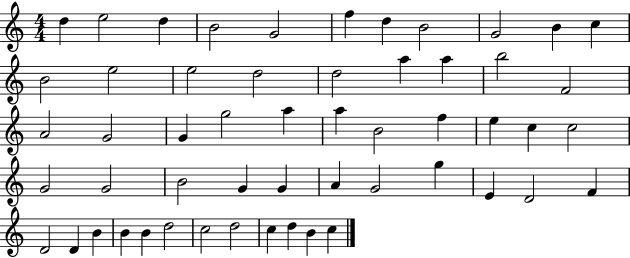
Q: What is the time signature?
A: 4/4